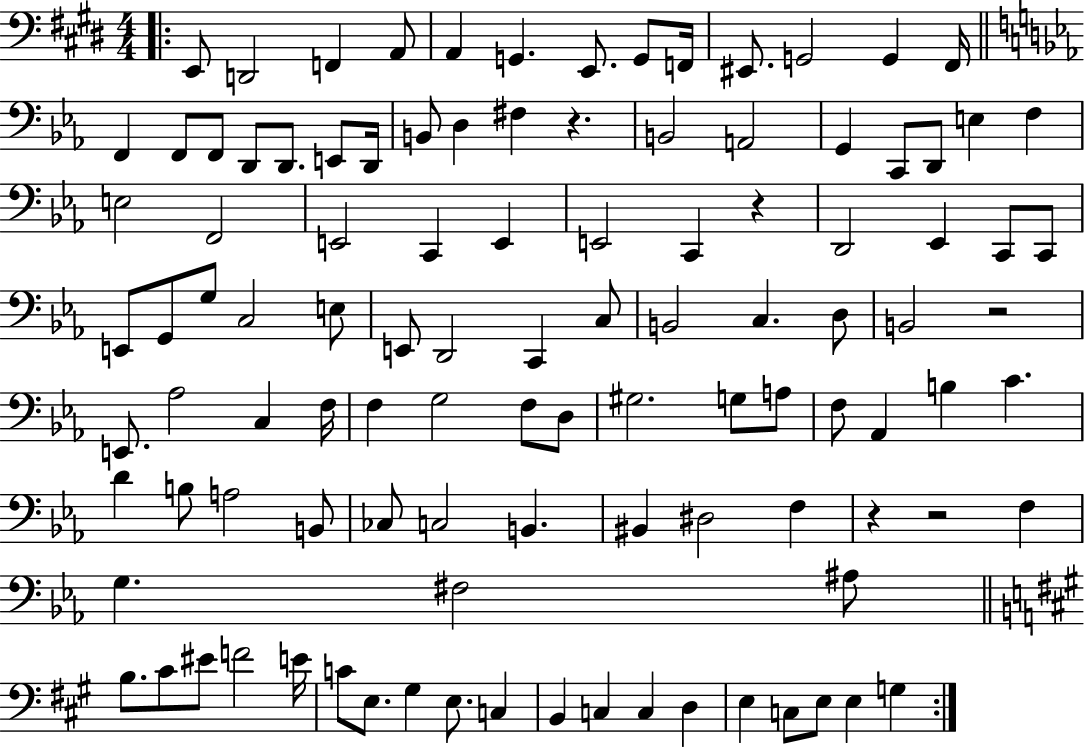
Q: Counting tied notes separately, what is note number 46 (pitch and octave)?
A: E3